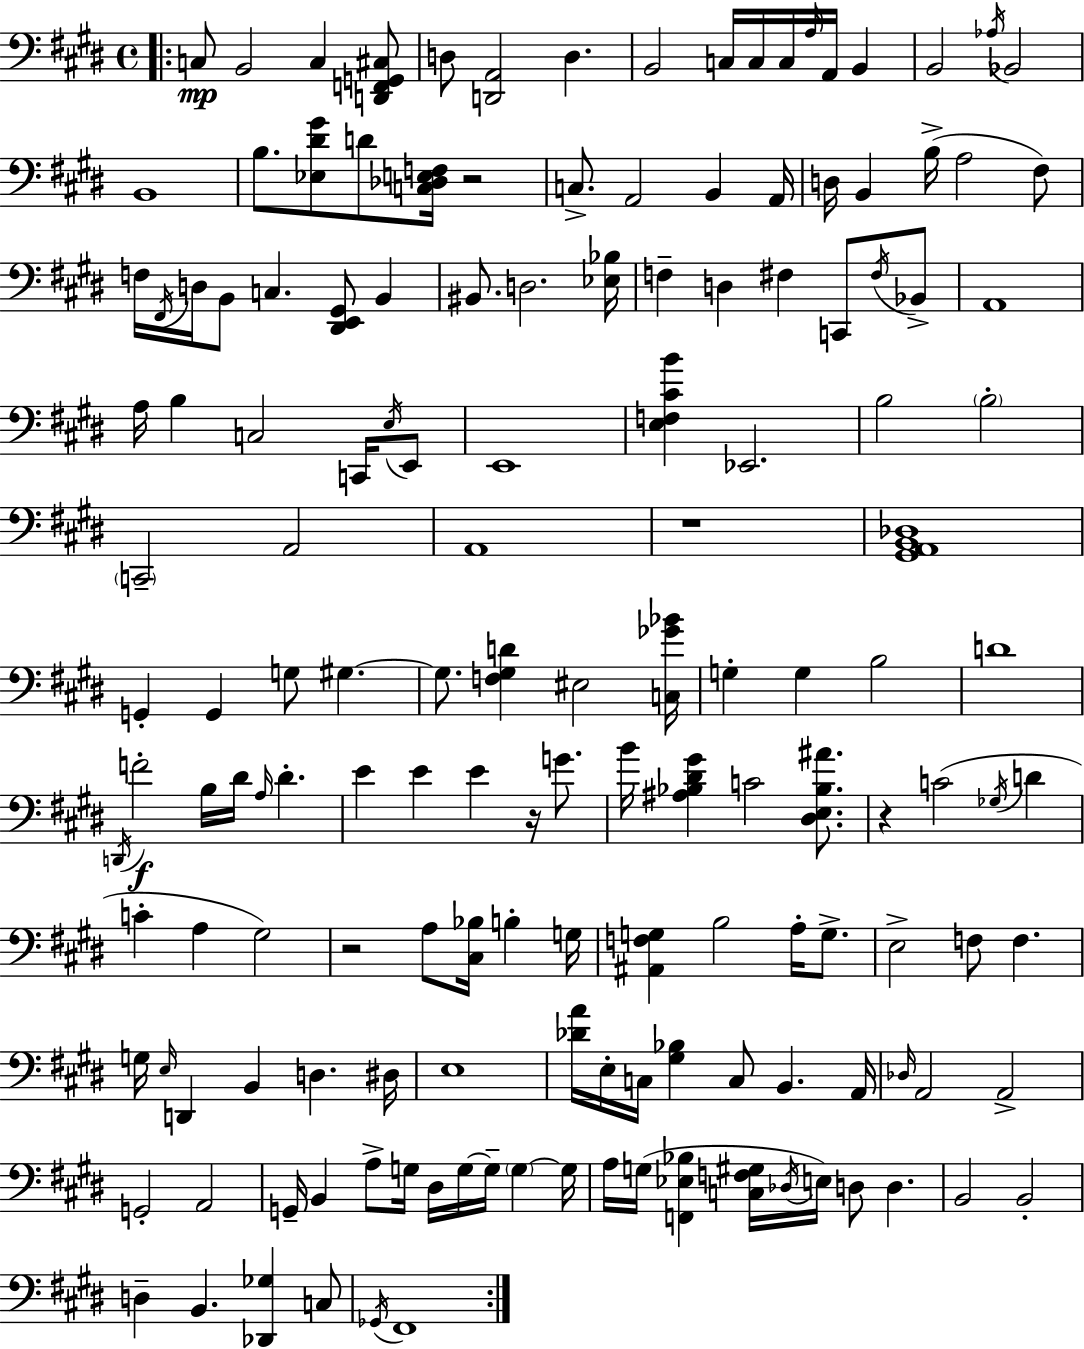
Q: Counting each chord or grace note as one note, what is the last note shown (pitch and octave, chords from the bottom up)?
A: F#2